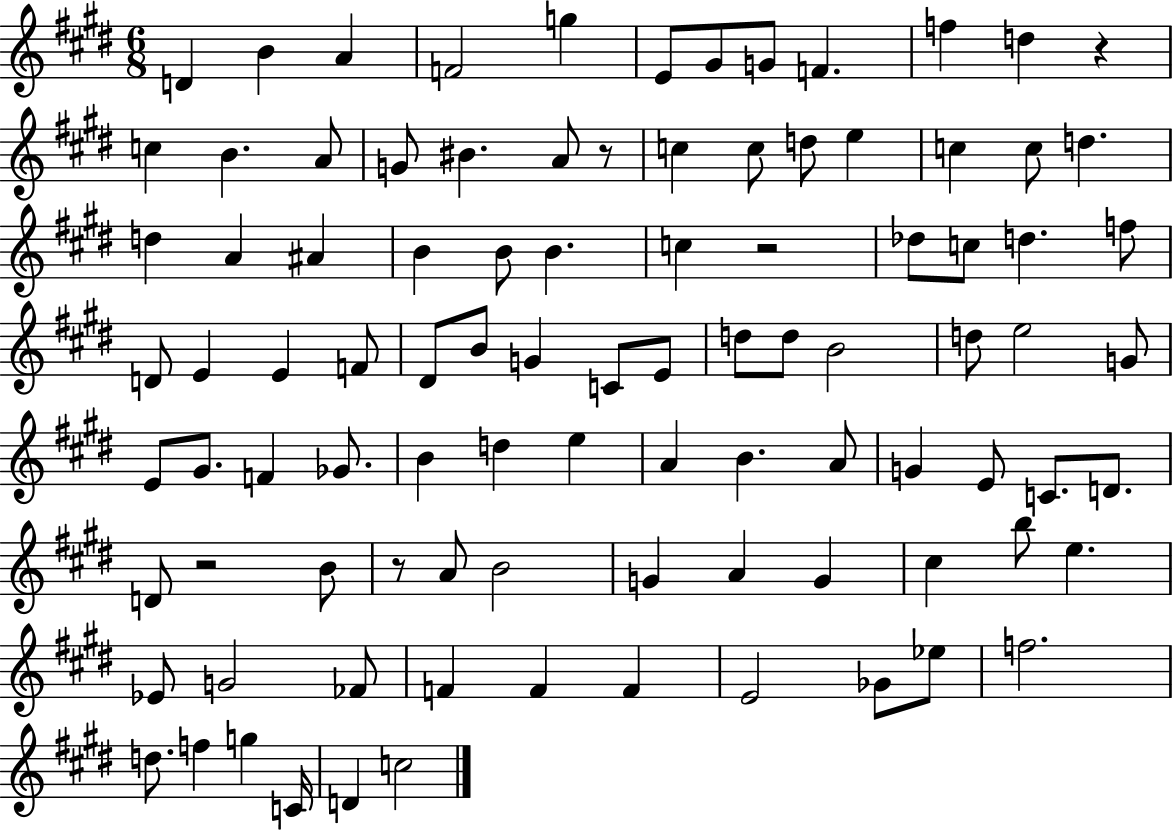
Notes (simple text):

D4/q B4/q A4/q F4/h G5/q E4/e G#4/e G4/e F4/q. F5/q D5/q R/q C5/q B4/q. A4/e G4/e B#4/q. A4/e R/e C5/q C5/e D5/e E5/q C5/q C5/e D5/q. D5/q A4/q A#4/q B4/q B4/e B4/q. C5/q R/h Db5/e C5/e D5/q. F5/e D4/e E4/q E4/q F4/e D#4/e B4/e G4/q C4/e E4/e D5/e D5/e B4/h D5/e E5/h G4/e E4/e G#4/e. F4/q Gb4/e. B4/q D5/q E5/q A4/q B4/q. A4/e G4/q E4/e C4/e. D4/e. D4/e R/h B4/e R/e A4/e B4/h G4/q A4/q G4/q C#5/q B5/e E5/q. Eb4/e G4/h Fb4/e F4/q F4/q F4/q E4/h Gb4/e Eb5/e F5/h. D5/e. F5/q G5/q C4/s D4/q C5/h